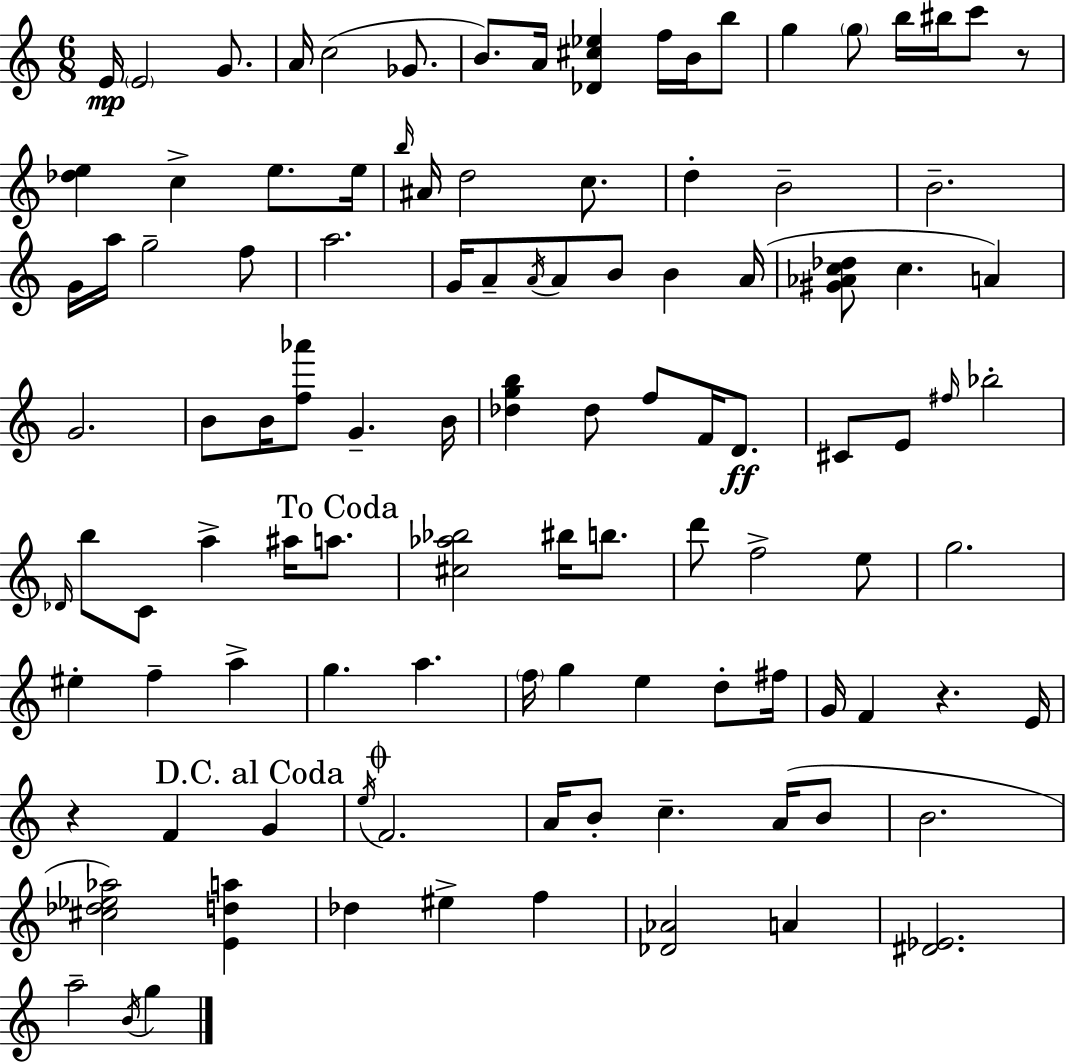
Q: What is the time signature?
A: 6/8